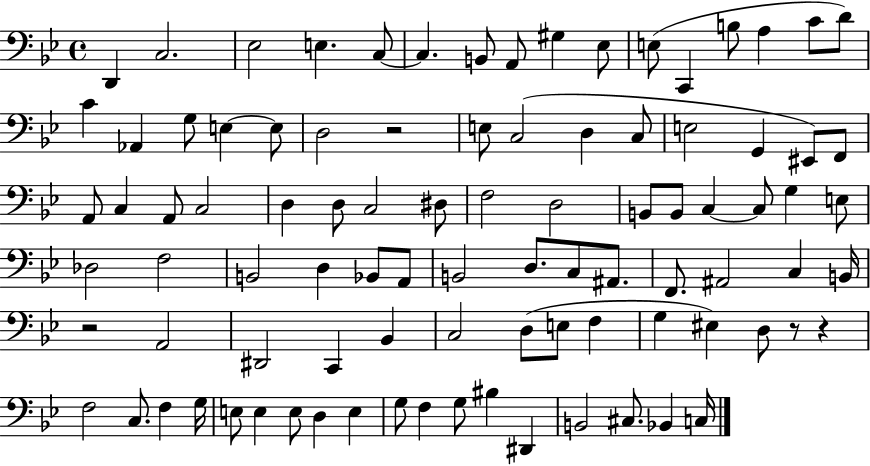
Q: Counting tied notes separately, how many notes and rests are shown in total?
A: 93